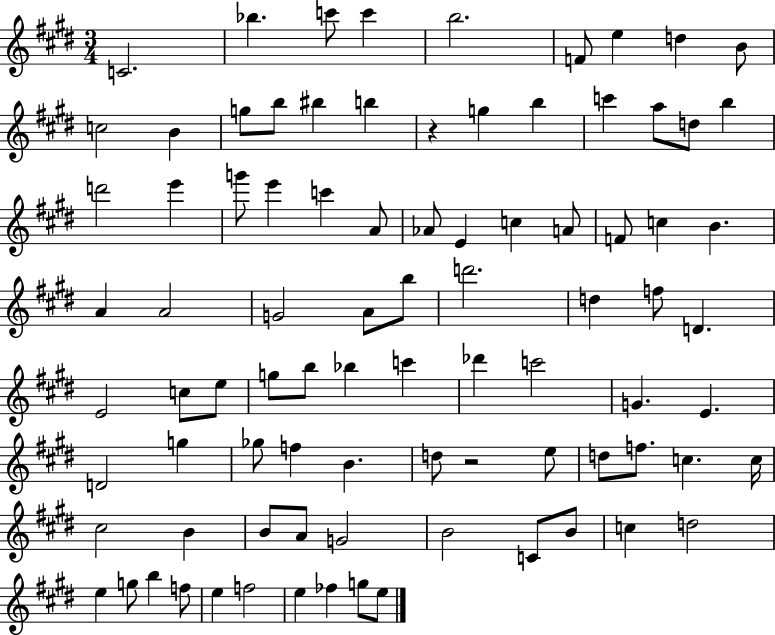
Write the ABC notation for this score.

X:1
T:
M:3/4
L:1/8
K:E
=C6 | _b3 =c' =c'2 | b6 | =F e2 =d2 B |
=c4 B2 | =g b ^b2 =b2 | z2 =g2 b2 | =c'2 a =d b2 |
=d'4 e'2 | =g' e'2 =c'2 A | _A E2 =c2 =A | =F =c2 B3 |
A2 A4 | =G4 A b | =d'6 | =d2 =f =D3 |
E4 =c e | =g b _b2 =c'2 | _d'2 =c'4 | =G3 E3 |
=D4 =g2 | _g =f2 B3 | =d z4 e | =d =f3/2 =c3 =c/2 |
c4 B2 | B A =G4 | B4 =C B | =c2 =d4 |
e2 =g b2 =f | e2 =f4 | e2 _f2 =g e |]